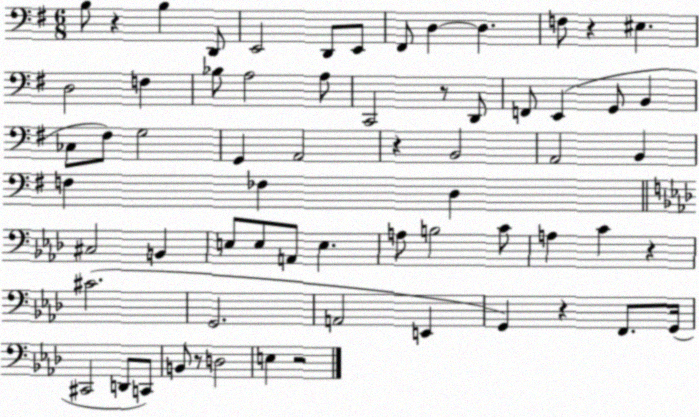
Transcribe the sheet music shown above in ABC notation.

X:1
T:
M:6/8
L:1/8
K:G clef=bass
B, z2 B,2 D,, | E,,4 D,, E,, | F,, D,2- D,3 | =F, z2 ^E,3 |
D,4 =F,2 | _B, A,4 A, | C,,4 z D,, | =F,, (E,,2 G,, B,,2 |
_C, F,) G,4 | G,,2 A,,4 | z2 B,,4 | A,,4 B,,2 |
=F,2 _F,2 D,2 ||
K:Ab clef=bass
^C,4 =B,,2 | =E, =E, =A,, =E,3 | =A, =B,4 C | =A,2 C2 z2 |
(^C6 | G,,6 | =A,,4 =E,,2 | G,,2) z2 F,,3/2 (G,,/2 |
^C,,4 =D,, =C,,) | =B,, z =D,4 | =E,2 z4 |]